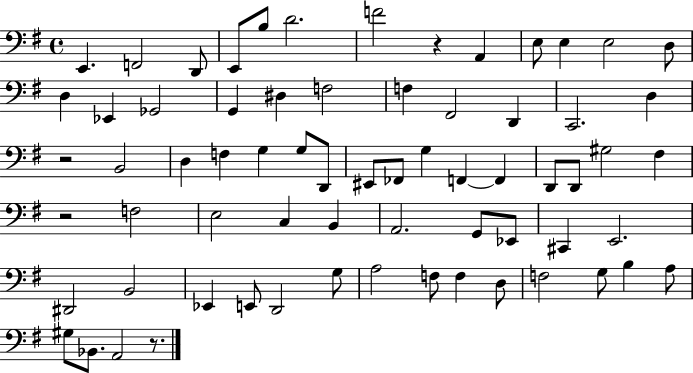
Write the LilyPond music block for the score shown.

{
  \clef bass
  \time 4/4
  \defaultTimeSignature
  \key g \major
  e,4. f,2 d,8 | e,8 b8 d'2. | f'2 r4 a,4 | e8 e4 e2 d8 | \break d4 ees,4 ges,2 | g,4 dis4 f2 | f4 fis,2 d,4 | c,2. d4 | \break r2 b,2 | d4 f4 g4 g8 d,8 | eis,8 fes,8 g4 f,4~ f,4 | d,8 d,8 gis2 fis4 | \break r2 f2 | e2 c4 b,4 | a,2. g,8 ees,8 | cis,4 e,2. | \break dis,2 b,2 | ees,4 e,8 d,2 g8 | a2 f8 f4 d8 | f2 g8 b4 a8 | \break gis8 bes,8. a,2 r8. | \bar "|."
}